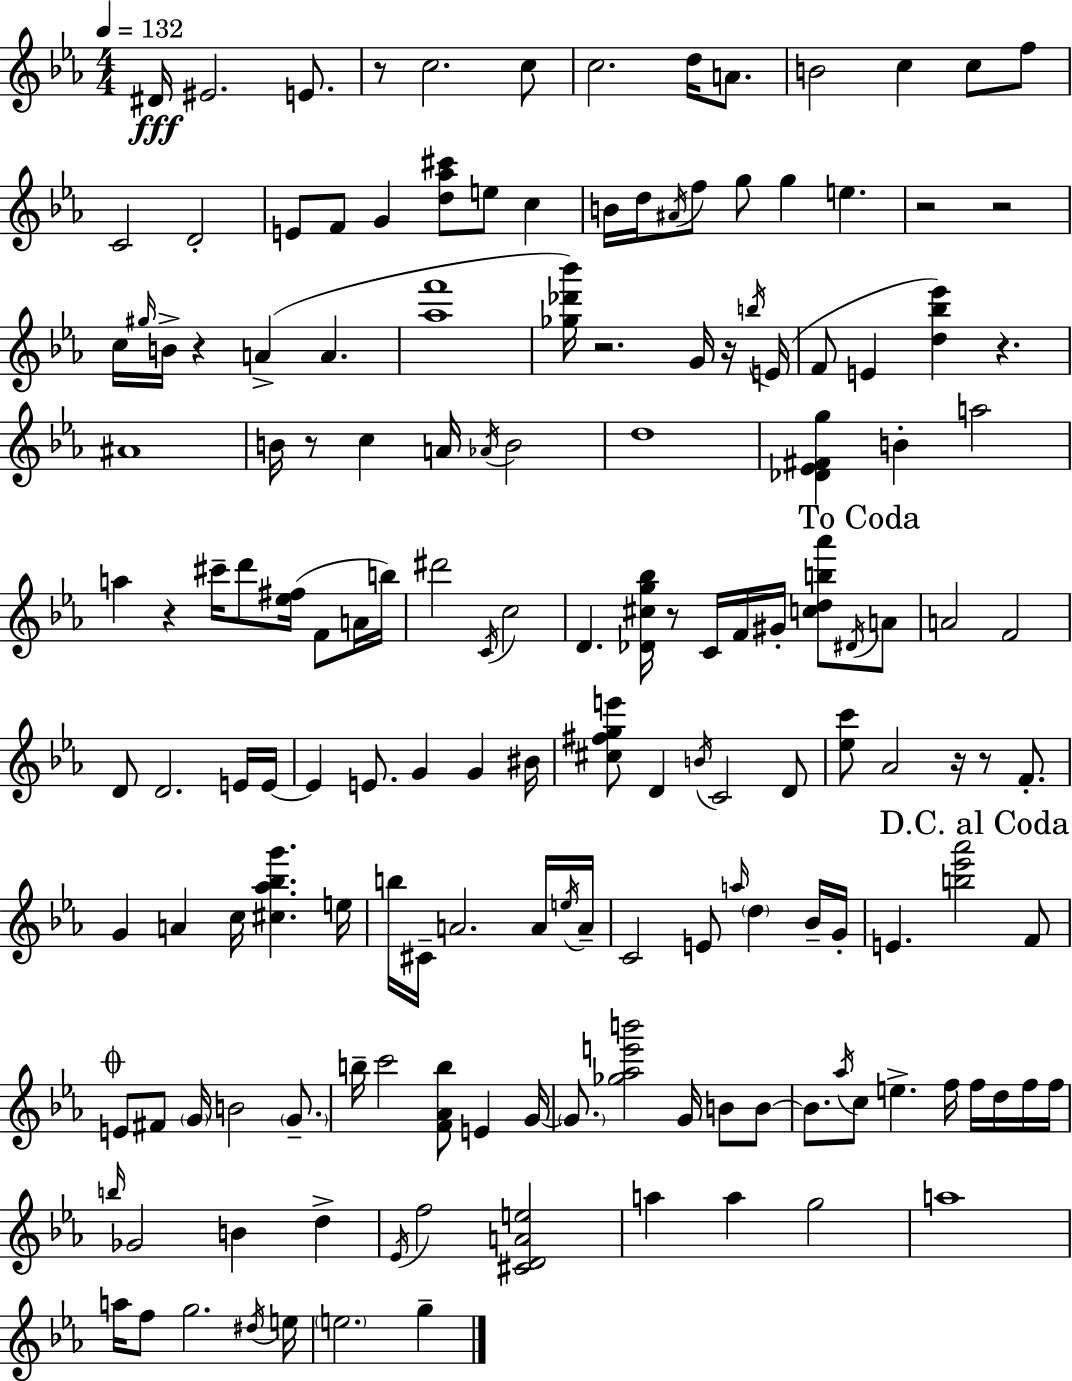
{
  \clef treble
  \numericTimeSignature
  \time 4/4
  \key ees \major
  \tempo 4 = 132
  dis'16\fff eis'2. e'8. | r8 c''2. c''8 | c''2. d''16 a'8. | b'2 c''4 c''8 f''8 | \break c'2 d'2-. | e'8 f'8 g'4 <d'' aes'' cis'''>8 e''8 c''4 | b'16 d''16 \acciaccatura { ais'16 } f''8 g''8 g''4 e''4. | r2 r2 | \break c''16 \grace { gis''16 } b'16-> r4 a'4->( a'4. | <aes'' f'''>1 | <ges'' des''' bes'''>16) r2. g'16 r16 \acciaccatura { b''16 }( e'16 | f'8 e'4 <d'' bes'' ees'''>4) r4. | \break ais'1 | b'16 r8 c''4 a'16 \acciaccatura { aes'16 } b'2 | d''1 | <des' ees' fis' g''>4 b'4-. a''2 | \break a''4 r4 cis'''16-- d'''8 <ees'' fis''>16( f'8 a'16 b''16) | dis'''2 \acciaccatura { c'16 } c''2 | d'4. <des' cis'' g'' bes''>16 r8 c'16 f'16 gis'16-. <c'' d'' b'' aes'''>8 \acciaccatura { dis'16 } a'8 | \once \override Score.RehearsalMark.break-visibility = #begin-of-line-invisible \once \override Score.RehearsalMark.self-alignment-X = #RIGHT \mark "To Coda" a'2 f'2 | \break d'8 d'2. e'16 e'16~ | e'4 e'8. g'4 g'4 bis'16 | <cis'' fis'' g'' e'''>8 d'4 \acciaccatura { b'16 } c'2 d'8 | <ees'' c'''>8 aes'2 r16 r8 f'8.-. | \break g'4 a'4 c''16 <cis'' aes'' bes'' g'''>4. e''16 | b''16 cis'16-- a'2. a'16 \acciaccatura { e''16 } a'16-- | c'2 e'8 \grace { a''16 } \parenthesize d''4 bes'16-- g'16-. | e'4. <b'' ees''' aes'''>2 f'8 | \break \once \override Score.RehearsalMark.break-visibility = #begin-of-line-invisible \once \override Score.RehearsalMark.self-alignment-X = #RIGHT \mark "D.C. al Coda" <>^\markup { \musicglyph "scripts.coda" } e'8 fis'8 \parenthesize g'16 b'2 \parenthesize g'8.-- | b''16-- c'''2 <f' aes' b''>8 e'4 g'16~ | \parenthesize g'8. <ges'' aes'' e''' b'''>2 g'16 b'8 b'8~ | b'8. \acciaccatura { aes''16 } c''8 e''4.-> f''16 f''16 d''16 f''16 f''16 | \break \grace { b''16 } ges'2 b'4 d''4-> | \acciaccatura { ees'16 } f''2 <cis' d' a' e''>2 | a''4 a''4 g''2 | a''1 | \break a''16 f''8 g''2. \acciaccatura { dis''16 } e''16 | \parenthesize e''2. g''4-- | \bar "|."
}